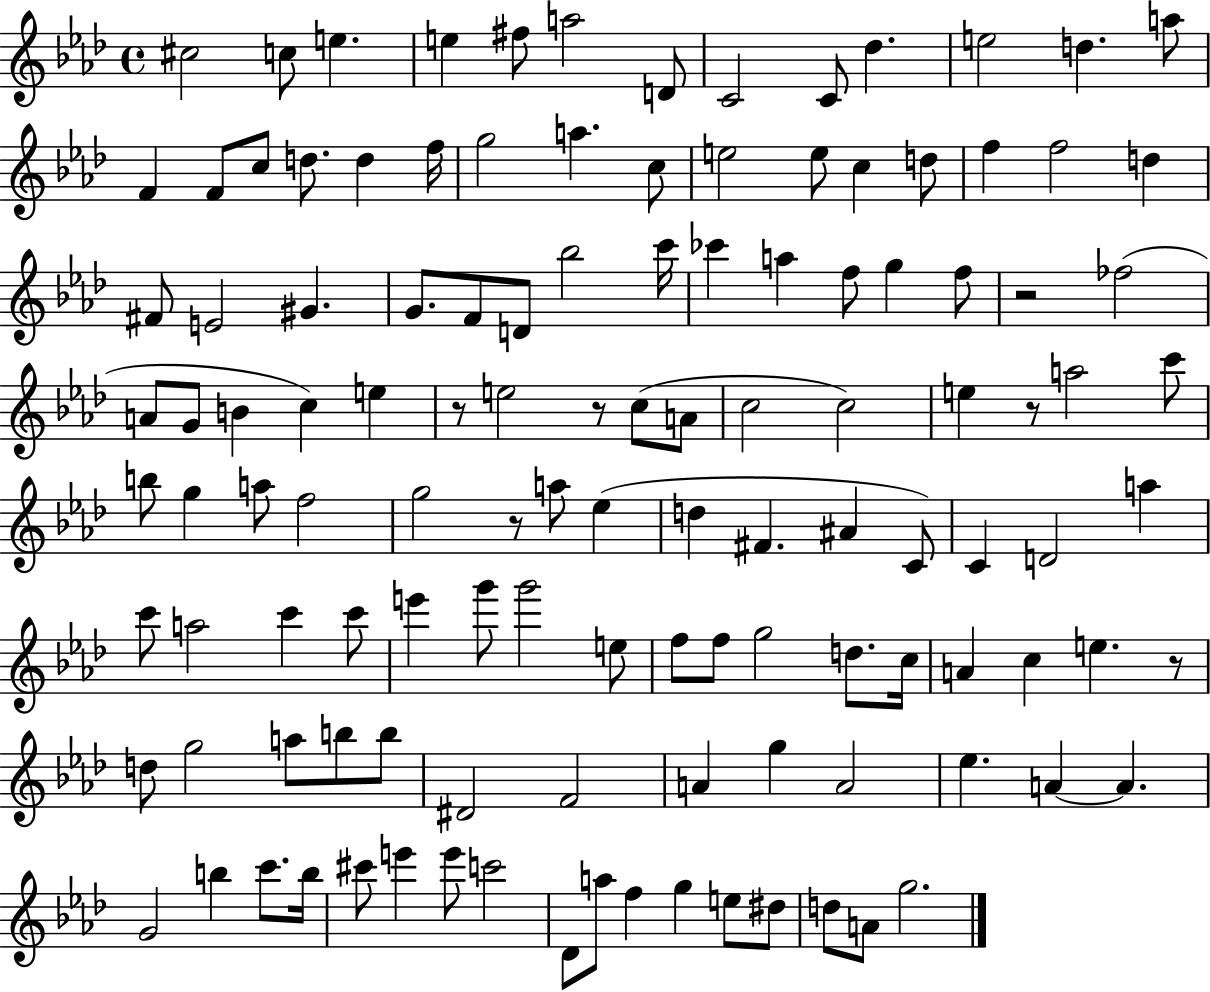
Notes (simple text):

C#5/h C5/e E5/q. E5/q F#5/e A5/h D4/e C4/h C4/e Db5/q. E5/h D5/q. A5/e F4/q F4/e C5/e D5/e. D5/q F5/s G5/h A5/q. C5/e E5/h E5/e C5/q D5/e F5/q F5/h D5/q F#4/e E4/h G#4/q. G4/e. F4/e D4/e Bb5/h C6/s Cb6/q A5/q F5/e G5/q F5/e R/h Fb5/h A4/e G4/e B4/q C5/q E5/q R/e E5/h R/e C5/e A4/e C5/h C5/h E5/q R/e A5/h C6/e B5/e G5/q A5/e F5/h G5/h R/e A5/e Eb5/q D5/q F#4/q. A#4/q C4/e C4/q D4/h A5/q C6/e A5/h C6/q C6/e E6/q G6/e G6/h E5/e F5/e F5/e G5/h D5/e. C5/s A4/q C5/q E5/q. R/e D5/e G5/h A5/e B5/e B5/e D#4/h F4/h A4/q G5/q A4/h Eb5/q. A4/q A4/q. G4/h B5/q C6/e. B5/s C#6/e E6/q E6/e C6/h Db4/e A5/e F5/q G5/q E5/e D#5/e D5/e A4/e G5/h.